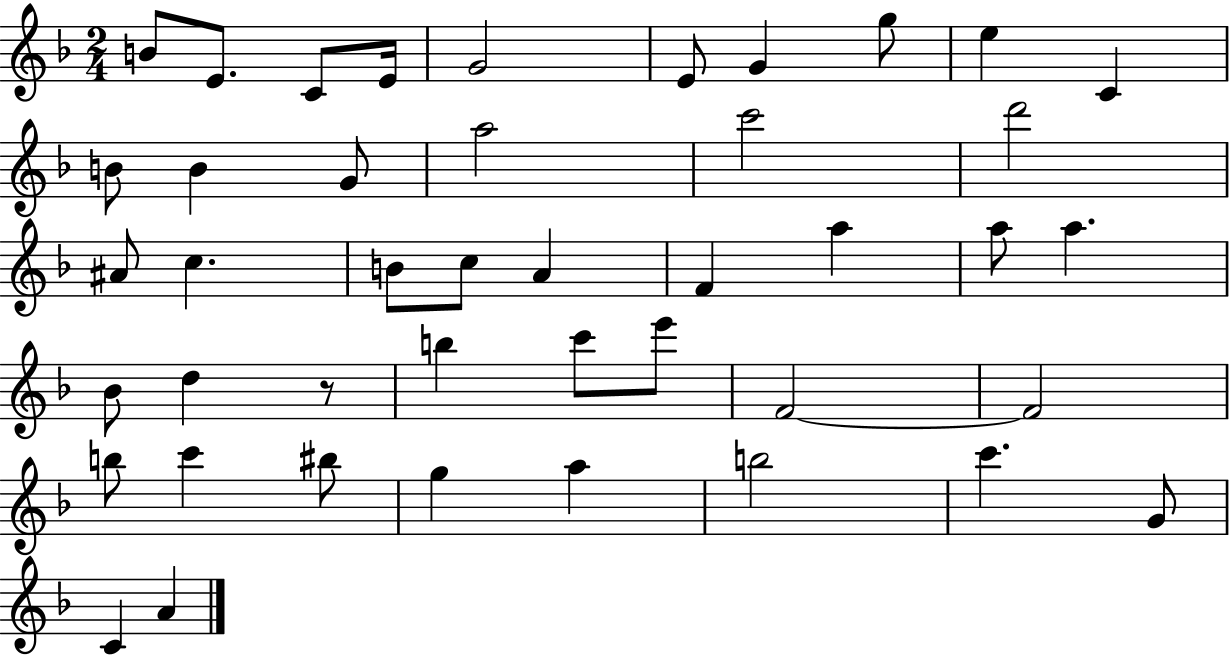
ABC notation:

X:1
T:
M:2/4
L:1/8
K:F
=B E3/2 C E/2 | G4 | E G2 g | e2 C2 |
=B =B2 G | a4 | c'4 | d'4 |
^A c3 | =B c A2 | F2 a2 | a a3 |
B d2 z | =b2 c' e' | F4- | F4 |
=b c'2 ^b | g2 a2 | =b4 | c'3 G |
C2 A2 |]